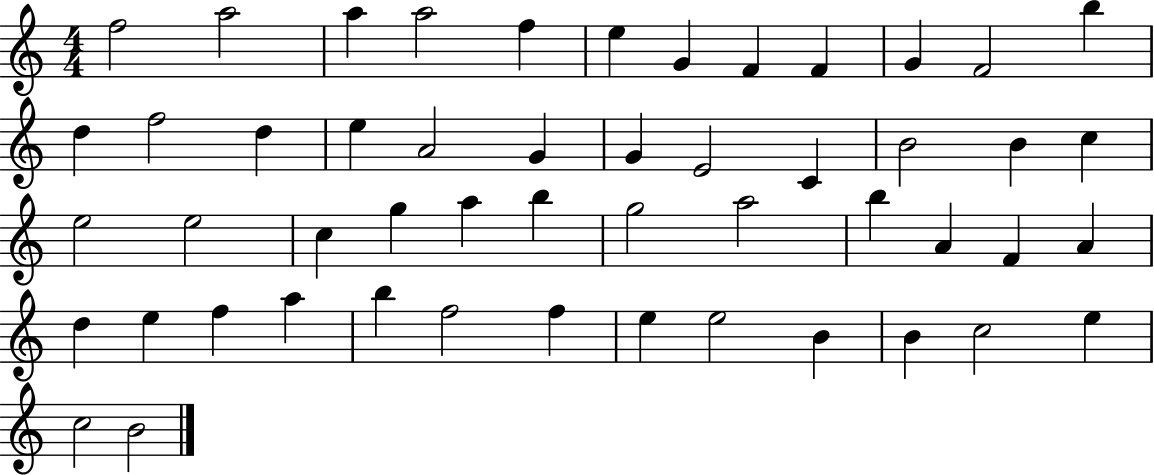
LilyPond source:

{
  \clef treble
  \numericTimeSignature
  \time 4/4
  \key c \major
  f''2 a''2 | a''4 a''2 f''4 | e''4 g'4 f'4 f'4 | g'4 f'2 b''4 | \break d''4 f''2 d''4 | e''4 a'2 g'4 | g'4 e'2 c'4 | b'2 b'4 c''4 | \break e''2 e''2 | c''4 g''4 a''4 b''4 | g''2 a''2 | b''4 a'4 f'4 a'4 | \break d''4 e''4 f''4 a''4 | b''4 f''2 f''4 | e''4 e''2 b'4 | b'4 c''2 e''4 | \break c''2 b'2 | \bar "|."
}